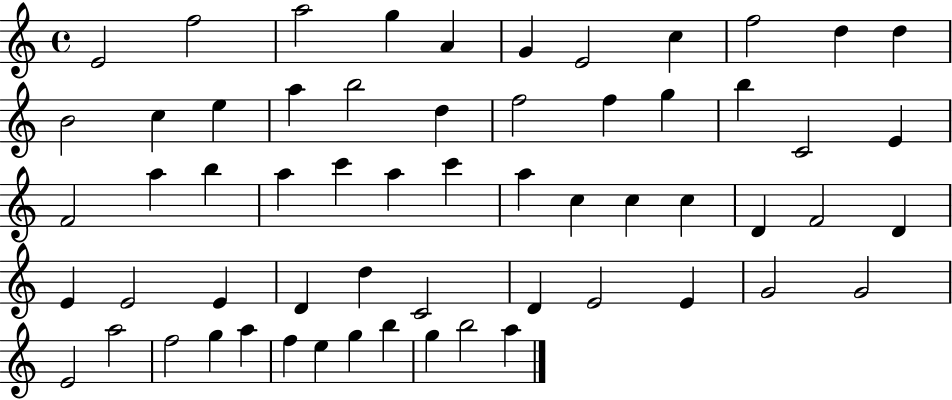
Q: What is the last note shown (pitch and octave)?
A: A5